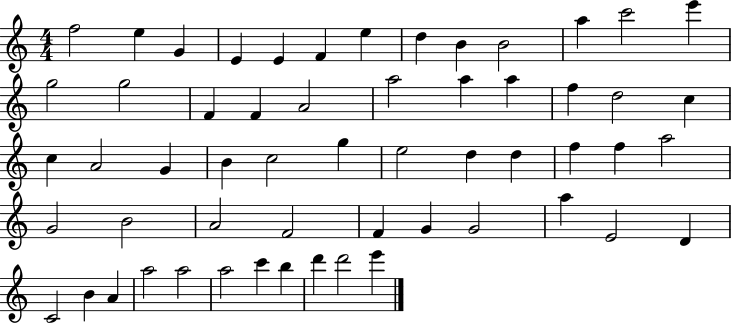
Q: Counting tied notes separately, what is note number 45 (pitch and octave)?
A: E4